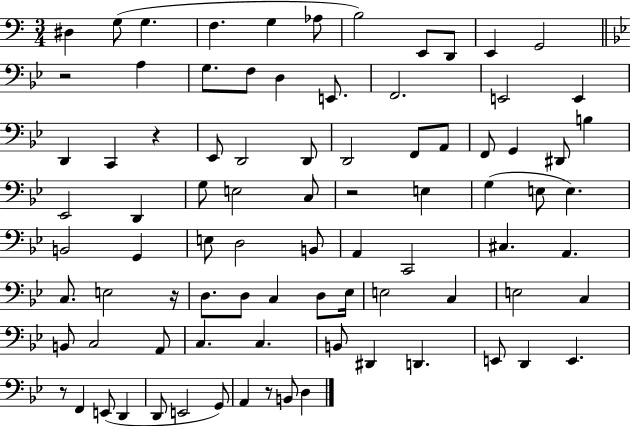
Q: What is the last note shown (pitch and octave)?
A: D3